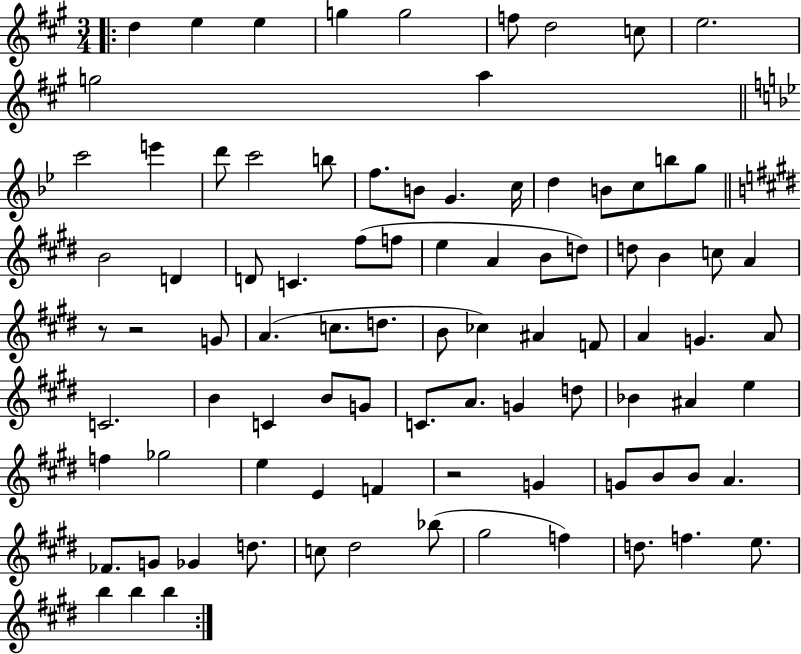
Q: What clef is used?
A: treble